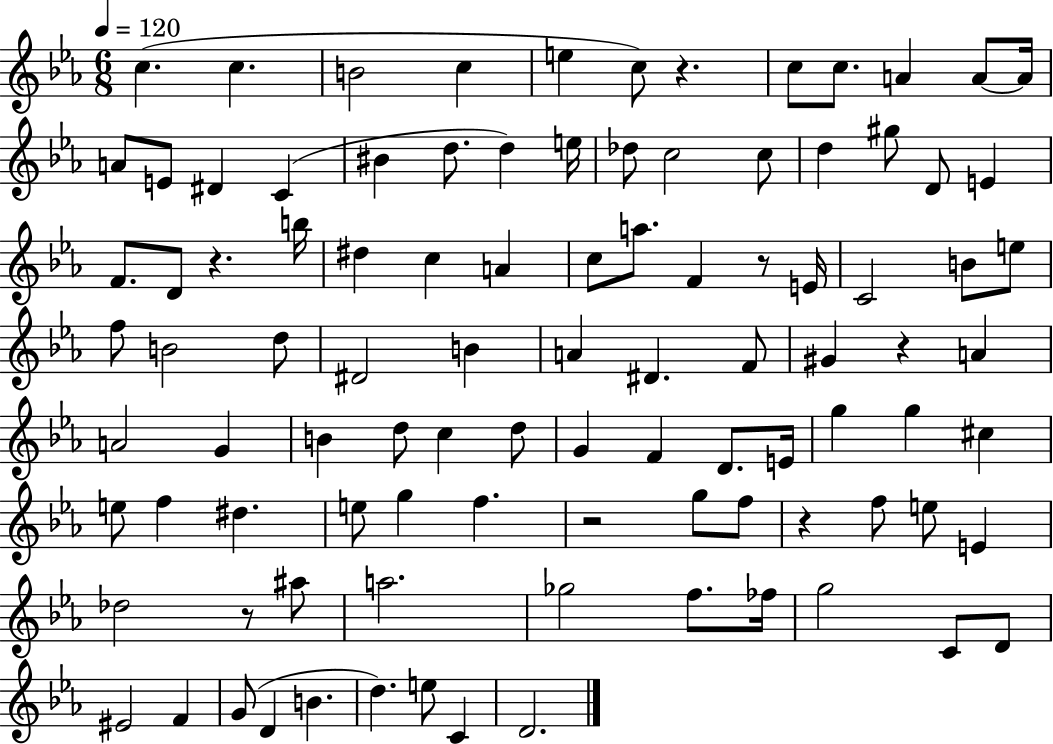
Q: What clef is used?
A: treble